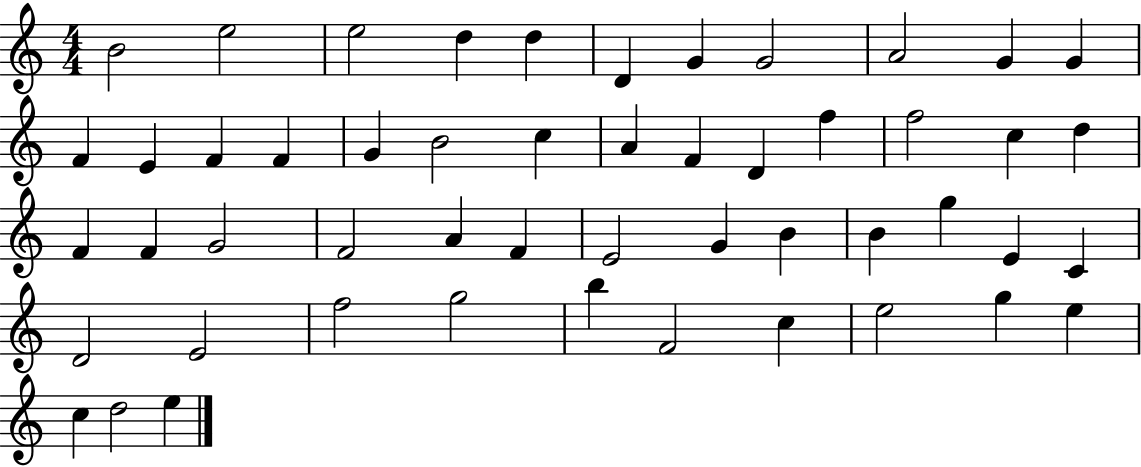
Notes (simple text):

B4/h E5/h E5/h D5/q D5/q D4/q G4/q G4/h A4/h G4/q G4/q F4/q E4/q F4/q F4/q G4/q B4/h C5/q A4/q F4/q D4/q F5/q F5/h C5/q D5/q F4/q F4/q G4/h F4/h A4/q F4/q E4/h G4/q B4/q B4/q G5/q E4/q C4/q D4/h E4/h F5/h G5/h B5/q F4/h C5/q E5/h G5/q E5/q C5/q D5/h E5/q